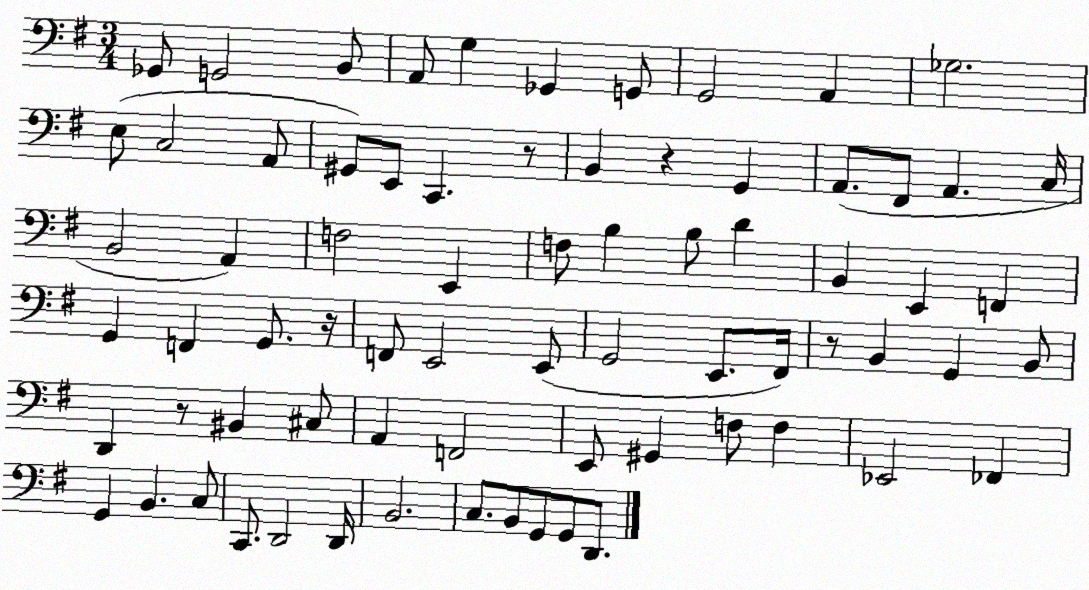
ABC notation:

X:1
T:
M:3/4
L:1/8
K:G clef=bass
_G,, =G,,4 B,, | A,, G,2 _G,,2 =G,, | G,,4 A,,2 | _G,6 |
(E, C,4 A,, | ^G,,) E,, C,,3 z | B,,2 z2 G,,2 | (A,,3/2 F,, A,,3 C,/2 |
B,,4 A,,2) | =F,4 E,,2 | =F, B,2 B, D2 | B,,2 E,,2 =F,,2 |
G,,2 =F,,2 G,,3/2 z/2 | =F,, E,,4 (E,, | G,,4 E,,3/2 F,,/2) | z B,,2 G,,2 B,, |
D,,2 z ^B,,2 ^C, | A,,2 =F,,4 | E,, ^G,,2 =F, =F,2 | _E,,4 _F,,2 |
G,,2 B,,3 C, | C,,3/2 D,,4 D,,/2 | B,,6 | C,3/2 B,, G,, G,, D,,3/2 |]